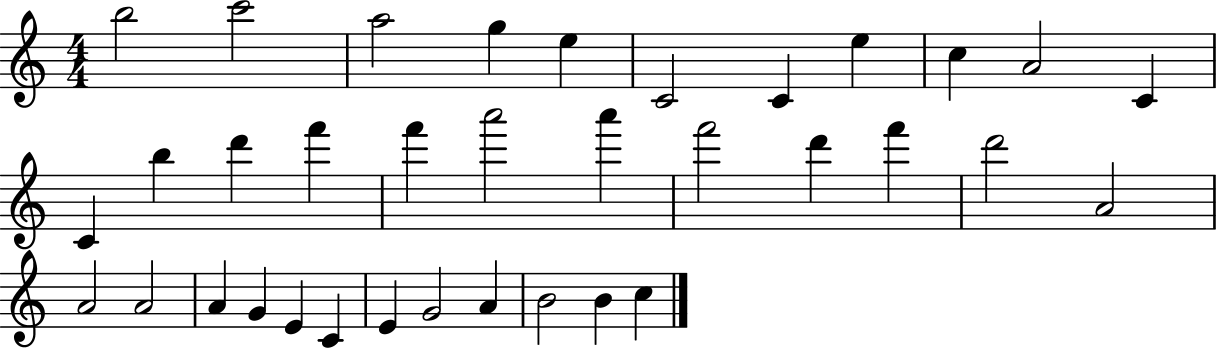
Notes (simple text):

B5/h C6/h A5/h G5/q E5/q C4/h C4/q E5/q C5/q A4/h C4/q C4/q B5/q D6/q F6/q F6/q A6/h A6/q F6/h D6/q F6/q D6/h A4/h A4/h A4/h A4/q G4/q E4/q C4/q E4/q G4/h A4/q B4/h B4/q C5/q